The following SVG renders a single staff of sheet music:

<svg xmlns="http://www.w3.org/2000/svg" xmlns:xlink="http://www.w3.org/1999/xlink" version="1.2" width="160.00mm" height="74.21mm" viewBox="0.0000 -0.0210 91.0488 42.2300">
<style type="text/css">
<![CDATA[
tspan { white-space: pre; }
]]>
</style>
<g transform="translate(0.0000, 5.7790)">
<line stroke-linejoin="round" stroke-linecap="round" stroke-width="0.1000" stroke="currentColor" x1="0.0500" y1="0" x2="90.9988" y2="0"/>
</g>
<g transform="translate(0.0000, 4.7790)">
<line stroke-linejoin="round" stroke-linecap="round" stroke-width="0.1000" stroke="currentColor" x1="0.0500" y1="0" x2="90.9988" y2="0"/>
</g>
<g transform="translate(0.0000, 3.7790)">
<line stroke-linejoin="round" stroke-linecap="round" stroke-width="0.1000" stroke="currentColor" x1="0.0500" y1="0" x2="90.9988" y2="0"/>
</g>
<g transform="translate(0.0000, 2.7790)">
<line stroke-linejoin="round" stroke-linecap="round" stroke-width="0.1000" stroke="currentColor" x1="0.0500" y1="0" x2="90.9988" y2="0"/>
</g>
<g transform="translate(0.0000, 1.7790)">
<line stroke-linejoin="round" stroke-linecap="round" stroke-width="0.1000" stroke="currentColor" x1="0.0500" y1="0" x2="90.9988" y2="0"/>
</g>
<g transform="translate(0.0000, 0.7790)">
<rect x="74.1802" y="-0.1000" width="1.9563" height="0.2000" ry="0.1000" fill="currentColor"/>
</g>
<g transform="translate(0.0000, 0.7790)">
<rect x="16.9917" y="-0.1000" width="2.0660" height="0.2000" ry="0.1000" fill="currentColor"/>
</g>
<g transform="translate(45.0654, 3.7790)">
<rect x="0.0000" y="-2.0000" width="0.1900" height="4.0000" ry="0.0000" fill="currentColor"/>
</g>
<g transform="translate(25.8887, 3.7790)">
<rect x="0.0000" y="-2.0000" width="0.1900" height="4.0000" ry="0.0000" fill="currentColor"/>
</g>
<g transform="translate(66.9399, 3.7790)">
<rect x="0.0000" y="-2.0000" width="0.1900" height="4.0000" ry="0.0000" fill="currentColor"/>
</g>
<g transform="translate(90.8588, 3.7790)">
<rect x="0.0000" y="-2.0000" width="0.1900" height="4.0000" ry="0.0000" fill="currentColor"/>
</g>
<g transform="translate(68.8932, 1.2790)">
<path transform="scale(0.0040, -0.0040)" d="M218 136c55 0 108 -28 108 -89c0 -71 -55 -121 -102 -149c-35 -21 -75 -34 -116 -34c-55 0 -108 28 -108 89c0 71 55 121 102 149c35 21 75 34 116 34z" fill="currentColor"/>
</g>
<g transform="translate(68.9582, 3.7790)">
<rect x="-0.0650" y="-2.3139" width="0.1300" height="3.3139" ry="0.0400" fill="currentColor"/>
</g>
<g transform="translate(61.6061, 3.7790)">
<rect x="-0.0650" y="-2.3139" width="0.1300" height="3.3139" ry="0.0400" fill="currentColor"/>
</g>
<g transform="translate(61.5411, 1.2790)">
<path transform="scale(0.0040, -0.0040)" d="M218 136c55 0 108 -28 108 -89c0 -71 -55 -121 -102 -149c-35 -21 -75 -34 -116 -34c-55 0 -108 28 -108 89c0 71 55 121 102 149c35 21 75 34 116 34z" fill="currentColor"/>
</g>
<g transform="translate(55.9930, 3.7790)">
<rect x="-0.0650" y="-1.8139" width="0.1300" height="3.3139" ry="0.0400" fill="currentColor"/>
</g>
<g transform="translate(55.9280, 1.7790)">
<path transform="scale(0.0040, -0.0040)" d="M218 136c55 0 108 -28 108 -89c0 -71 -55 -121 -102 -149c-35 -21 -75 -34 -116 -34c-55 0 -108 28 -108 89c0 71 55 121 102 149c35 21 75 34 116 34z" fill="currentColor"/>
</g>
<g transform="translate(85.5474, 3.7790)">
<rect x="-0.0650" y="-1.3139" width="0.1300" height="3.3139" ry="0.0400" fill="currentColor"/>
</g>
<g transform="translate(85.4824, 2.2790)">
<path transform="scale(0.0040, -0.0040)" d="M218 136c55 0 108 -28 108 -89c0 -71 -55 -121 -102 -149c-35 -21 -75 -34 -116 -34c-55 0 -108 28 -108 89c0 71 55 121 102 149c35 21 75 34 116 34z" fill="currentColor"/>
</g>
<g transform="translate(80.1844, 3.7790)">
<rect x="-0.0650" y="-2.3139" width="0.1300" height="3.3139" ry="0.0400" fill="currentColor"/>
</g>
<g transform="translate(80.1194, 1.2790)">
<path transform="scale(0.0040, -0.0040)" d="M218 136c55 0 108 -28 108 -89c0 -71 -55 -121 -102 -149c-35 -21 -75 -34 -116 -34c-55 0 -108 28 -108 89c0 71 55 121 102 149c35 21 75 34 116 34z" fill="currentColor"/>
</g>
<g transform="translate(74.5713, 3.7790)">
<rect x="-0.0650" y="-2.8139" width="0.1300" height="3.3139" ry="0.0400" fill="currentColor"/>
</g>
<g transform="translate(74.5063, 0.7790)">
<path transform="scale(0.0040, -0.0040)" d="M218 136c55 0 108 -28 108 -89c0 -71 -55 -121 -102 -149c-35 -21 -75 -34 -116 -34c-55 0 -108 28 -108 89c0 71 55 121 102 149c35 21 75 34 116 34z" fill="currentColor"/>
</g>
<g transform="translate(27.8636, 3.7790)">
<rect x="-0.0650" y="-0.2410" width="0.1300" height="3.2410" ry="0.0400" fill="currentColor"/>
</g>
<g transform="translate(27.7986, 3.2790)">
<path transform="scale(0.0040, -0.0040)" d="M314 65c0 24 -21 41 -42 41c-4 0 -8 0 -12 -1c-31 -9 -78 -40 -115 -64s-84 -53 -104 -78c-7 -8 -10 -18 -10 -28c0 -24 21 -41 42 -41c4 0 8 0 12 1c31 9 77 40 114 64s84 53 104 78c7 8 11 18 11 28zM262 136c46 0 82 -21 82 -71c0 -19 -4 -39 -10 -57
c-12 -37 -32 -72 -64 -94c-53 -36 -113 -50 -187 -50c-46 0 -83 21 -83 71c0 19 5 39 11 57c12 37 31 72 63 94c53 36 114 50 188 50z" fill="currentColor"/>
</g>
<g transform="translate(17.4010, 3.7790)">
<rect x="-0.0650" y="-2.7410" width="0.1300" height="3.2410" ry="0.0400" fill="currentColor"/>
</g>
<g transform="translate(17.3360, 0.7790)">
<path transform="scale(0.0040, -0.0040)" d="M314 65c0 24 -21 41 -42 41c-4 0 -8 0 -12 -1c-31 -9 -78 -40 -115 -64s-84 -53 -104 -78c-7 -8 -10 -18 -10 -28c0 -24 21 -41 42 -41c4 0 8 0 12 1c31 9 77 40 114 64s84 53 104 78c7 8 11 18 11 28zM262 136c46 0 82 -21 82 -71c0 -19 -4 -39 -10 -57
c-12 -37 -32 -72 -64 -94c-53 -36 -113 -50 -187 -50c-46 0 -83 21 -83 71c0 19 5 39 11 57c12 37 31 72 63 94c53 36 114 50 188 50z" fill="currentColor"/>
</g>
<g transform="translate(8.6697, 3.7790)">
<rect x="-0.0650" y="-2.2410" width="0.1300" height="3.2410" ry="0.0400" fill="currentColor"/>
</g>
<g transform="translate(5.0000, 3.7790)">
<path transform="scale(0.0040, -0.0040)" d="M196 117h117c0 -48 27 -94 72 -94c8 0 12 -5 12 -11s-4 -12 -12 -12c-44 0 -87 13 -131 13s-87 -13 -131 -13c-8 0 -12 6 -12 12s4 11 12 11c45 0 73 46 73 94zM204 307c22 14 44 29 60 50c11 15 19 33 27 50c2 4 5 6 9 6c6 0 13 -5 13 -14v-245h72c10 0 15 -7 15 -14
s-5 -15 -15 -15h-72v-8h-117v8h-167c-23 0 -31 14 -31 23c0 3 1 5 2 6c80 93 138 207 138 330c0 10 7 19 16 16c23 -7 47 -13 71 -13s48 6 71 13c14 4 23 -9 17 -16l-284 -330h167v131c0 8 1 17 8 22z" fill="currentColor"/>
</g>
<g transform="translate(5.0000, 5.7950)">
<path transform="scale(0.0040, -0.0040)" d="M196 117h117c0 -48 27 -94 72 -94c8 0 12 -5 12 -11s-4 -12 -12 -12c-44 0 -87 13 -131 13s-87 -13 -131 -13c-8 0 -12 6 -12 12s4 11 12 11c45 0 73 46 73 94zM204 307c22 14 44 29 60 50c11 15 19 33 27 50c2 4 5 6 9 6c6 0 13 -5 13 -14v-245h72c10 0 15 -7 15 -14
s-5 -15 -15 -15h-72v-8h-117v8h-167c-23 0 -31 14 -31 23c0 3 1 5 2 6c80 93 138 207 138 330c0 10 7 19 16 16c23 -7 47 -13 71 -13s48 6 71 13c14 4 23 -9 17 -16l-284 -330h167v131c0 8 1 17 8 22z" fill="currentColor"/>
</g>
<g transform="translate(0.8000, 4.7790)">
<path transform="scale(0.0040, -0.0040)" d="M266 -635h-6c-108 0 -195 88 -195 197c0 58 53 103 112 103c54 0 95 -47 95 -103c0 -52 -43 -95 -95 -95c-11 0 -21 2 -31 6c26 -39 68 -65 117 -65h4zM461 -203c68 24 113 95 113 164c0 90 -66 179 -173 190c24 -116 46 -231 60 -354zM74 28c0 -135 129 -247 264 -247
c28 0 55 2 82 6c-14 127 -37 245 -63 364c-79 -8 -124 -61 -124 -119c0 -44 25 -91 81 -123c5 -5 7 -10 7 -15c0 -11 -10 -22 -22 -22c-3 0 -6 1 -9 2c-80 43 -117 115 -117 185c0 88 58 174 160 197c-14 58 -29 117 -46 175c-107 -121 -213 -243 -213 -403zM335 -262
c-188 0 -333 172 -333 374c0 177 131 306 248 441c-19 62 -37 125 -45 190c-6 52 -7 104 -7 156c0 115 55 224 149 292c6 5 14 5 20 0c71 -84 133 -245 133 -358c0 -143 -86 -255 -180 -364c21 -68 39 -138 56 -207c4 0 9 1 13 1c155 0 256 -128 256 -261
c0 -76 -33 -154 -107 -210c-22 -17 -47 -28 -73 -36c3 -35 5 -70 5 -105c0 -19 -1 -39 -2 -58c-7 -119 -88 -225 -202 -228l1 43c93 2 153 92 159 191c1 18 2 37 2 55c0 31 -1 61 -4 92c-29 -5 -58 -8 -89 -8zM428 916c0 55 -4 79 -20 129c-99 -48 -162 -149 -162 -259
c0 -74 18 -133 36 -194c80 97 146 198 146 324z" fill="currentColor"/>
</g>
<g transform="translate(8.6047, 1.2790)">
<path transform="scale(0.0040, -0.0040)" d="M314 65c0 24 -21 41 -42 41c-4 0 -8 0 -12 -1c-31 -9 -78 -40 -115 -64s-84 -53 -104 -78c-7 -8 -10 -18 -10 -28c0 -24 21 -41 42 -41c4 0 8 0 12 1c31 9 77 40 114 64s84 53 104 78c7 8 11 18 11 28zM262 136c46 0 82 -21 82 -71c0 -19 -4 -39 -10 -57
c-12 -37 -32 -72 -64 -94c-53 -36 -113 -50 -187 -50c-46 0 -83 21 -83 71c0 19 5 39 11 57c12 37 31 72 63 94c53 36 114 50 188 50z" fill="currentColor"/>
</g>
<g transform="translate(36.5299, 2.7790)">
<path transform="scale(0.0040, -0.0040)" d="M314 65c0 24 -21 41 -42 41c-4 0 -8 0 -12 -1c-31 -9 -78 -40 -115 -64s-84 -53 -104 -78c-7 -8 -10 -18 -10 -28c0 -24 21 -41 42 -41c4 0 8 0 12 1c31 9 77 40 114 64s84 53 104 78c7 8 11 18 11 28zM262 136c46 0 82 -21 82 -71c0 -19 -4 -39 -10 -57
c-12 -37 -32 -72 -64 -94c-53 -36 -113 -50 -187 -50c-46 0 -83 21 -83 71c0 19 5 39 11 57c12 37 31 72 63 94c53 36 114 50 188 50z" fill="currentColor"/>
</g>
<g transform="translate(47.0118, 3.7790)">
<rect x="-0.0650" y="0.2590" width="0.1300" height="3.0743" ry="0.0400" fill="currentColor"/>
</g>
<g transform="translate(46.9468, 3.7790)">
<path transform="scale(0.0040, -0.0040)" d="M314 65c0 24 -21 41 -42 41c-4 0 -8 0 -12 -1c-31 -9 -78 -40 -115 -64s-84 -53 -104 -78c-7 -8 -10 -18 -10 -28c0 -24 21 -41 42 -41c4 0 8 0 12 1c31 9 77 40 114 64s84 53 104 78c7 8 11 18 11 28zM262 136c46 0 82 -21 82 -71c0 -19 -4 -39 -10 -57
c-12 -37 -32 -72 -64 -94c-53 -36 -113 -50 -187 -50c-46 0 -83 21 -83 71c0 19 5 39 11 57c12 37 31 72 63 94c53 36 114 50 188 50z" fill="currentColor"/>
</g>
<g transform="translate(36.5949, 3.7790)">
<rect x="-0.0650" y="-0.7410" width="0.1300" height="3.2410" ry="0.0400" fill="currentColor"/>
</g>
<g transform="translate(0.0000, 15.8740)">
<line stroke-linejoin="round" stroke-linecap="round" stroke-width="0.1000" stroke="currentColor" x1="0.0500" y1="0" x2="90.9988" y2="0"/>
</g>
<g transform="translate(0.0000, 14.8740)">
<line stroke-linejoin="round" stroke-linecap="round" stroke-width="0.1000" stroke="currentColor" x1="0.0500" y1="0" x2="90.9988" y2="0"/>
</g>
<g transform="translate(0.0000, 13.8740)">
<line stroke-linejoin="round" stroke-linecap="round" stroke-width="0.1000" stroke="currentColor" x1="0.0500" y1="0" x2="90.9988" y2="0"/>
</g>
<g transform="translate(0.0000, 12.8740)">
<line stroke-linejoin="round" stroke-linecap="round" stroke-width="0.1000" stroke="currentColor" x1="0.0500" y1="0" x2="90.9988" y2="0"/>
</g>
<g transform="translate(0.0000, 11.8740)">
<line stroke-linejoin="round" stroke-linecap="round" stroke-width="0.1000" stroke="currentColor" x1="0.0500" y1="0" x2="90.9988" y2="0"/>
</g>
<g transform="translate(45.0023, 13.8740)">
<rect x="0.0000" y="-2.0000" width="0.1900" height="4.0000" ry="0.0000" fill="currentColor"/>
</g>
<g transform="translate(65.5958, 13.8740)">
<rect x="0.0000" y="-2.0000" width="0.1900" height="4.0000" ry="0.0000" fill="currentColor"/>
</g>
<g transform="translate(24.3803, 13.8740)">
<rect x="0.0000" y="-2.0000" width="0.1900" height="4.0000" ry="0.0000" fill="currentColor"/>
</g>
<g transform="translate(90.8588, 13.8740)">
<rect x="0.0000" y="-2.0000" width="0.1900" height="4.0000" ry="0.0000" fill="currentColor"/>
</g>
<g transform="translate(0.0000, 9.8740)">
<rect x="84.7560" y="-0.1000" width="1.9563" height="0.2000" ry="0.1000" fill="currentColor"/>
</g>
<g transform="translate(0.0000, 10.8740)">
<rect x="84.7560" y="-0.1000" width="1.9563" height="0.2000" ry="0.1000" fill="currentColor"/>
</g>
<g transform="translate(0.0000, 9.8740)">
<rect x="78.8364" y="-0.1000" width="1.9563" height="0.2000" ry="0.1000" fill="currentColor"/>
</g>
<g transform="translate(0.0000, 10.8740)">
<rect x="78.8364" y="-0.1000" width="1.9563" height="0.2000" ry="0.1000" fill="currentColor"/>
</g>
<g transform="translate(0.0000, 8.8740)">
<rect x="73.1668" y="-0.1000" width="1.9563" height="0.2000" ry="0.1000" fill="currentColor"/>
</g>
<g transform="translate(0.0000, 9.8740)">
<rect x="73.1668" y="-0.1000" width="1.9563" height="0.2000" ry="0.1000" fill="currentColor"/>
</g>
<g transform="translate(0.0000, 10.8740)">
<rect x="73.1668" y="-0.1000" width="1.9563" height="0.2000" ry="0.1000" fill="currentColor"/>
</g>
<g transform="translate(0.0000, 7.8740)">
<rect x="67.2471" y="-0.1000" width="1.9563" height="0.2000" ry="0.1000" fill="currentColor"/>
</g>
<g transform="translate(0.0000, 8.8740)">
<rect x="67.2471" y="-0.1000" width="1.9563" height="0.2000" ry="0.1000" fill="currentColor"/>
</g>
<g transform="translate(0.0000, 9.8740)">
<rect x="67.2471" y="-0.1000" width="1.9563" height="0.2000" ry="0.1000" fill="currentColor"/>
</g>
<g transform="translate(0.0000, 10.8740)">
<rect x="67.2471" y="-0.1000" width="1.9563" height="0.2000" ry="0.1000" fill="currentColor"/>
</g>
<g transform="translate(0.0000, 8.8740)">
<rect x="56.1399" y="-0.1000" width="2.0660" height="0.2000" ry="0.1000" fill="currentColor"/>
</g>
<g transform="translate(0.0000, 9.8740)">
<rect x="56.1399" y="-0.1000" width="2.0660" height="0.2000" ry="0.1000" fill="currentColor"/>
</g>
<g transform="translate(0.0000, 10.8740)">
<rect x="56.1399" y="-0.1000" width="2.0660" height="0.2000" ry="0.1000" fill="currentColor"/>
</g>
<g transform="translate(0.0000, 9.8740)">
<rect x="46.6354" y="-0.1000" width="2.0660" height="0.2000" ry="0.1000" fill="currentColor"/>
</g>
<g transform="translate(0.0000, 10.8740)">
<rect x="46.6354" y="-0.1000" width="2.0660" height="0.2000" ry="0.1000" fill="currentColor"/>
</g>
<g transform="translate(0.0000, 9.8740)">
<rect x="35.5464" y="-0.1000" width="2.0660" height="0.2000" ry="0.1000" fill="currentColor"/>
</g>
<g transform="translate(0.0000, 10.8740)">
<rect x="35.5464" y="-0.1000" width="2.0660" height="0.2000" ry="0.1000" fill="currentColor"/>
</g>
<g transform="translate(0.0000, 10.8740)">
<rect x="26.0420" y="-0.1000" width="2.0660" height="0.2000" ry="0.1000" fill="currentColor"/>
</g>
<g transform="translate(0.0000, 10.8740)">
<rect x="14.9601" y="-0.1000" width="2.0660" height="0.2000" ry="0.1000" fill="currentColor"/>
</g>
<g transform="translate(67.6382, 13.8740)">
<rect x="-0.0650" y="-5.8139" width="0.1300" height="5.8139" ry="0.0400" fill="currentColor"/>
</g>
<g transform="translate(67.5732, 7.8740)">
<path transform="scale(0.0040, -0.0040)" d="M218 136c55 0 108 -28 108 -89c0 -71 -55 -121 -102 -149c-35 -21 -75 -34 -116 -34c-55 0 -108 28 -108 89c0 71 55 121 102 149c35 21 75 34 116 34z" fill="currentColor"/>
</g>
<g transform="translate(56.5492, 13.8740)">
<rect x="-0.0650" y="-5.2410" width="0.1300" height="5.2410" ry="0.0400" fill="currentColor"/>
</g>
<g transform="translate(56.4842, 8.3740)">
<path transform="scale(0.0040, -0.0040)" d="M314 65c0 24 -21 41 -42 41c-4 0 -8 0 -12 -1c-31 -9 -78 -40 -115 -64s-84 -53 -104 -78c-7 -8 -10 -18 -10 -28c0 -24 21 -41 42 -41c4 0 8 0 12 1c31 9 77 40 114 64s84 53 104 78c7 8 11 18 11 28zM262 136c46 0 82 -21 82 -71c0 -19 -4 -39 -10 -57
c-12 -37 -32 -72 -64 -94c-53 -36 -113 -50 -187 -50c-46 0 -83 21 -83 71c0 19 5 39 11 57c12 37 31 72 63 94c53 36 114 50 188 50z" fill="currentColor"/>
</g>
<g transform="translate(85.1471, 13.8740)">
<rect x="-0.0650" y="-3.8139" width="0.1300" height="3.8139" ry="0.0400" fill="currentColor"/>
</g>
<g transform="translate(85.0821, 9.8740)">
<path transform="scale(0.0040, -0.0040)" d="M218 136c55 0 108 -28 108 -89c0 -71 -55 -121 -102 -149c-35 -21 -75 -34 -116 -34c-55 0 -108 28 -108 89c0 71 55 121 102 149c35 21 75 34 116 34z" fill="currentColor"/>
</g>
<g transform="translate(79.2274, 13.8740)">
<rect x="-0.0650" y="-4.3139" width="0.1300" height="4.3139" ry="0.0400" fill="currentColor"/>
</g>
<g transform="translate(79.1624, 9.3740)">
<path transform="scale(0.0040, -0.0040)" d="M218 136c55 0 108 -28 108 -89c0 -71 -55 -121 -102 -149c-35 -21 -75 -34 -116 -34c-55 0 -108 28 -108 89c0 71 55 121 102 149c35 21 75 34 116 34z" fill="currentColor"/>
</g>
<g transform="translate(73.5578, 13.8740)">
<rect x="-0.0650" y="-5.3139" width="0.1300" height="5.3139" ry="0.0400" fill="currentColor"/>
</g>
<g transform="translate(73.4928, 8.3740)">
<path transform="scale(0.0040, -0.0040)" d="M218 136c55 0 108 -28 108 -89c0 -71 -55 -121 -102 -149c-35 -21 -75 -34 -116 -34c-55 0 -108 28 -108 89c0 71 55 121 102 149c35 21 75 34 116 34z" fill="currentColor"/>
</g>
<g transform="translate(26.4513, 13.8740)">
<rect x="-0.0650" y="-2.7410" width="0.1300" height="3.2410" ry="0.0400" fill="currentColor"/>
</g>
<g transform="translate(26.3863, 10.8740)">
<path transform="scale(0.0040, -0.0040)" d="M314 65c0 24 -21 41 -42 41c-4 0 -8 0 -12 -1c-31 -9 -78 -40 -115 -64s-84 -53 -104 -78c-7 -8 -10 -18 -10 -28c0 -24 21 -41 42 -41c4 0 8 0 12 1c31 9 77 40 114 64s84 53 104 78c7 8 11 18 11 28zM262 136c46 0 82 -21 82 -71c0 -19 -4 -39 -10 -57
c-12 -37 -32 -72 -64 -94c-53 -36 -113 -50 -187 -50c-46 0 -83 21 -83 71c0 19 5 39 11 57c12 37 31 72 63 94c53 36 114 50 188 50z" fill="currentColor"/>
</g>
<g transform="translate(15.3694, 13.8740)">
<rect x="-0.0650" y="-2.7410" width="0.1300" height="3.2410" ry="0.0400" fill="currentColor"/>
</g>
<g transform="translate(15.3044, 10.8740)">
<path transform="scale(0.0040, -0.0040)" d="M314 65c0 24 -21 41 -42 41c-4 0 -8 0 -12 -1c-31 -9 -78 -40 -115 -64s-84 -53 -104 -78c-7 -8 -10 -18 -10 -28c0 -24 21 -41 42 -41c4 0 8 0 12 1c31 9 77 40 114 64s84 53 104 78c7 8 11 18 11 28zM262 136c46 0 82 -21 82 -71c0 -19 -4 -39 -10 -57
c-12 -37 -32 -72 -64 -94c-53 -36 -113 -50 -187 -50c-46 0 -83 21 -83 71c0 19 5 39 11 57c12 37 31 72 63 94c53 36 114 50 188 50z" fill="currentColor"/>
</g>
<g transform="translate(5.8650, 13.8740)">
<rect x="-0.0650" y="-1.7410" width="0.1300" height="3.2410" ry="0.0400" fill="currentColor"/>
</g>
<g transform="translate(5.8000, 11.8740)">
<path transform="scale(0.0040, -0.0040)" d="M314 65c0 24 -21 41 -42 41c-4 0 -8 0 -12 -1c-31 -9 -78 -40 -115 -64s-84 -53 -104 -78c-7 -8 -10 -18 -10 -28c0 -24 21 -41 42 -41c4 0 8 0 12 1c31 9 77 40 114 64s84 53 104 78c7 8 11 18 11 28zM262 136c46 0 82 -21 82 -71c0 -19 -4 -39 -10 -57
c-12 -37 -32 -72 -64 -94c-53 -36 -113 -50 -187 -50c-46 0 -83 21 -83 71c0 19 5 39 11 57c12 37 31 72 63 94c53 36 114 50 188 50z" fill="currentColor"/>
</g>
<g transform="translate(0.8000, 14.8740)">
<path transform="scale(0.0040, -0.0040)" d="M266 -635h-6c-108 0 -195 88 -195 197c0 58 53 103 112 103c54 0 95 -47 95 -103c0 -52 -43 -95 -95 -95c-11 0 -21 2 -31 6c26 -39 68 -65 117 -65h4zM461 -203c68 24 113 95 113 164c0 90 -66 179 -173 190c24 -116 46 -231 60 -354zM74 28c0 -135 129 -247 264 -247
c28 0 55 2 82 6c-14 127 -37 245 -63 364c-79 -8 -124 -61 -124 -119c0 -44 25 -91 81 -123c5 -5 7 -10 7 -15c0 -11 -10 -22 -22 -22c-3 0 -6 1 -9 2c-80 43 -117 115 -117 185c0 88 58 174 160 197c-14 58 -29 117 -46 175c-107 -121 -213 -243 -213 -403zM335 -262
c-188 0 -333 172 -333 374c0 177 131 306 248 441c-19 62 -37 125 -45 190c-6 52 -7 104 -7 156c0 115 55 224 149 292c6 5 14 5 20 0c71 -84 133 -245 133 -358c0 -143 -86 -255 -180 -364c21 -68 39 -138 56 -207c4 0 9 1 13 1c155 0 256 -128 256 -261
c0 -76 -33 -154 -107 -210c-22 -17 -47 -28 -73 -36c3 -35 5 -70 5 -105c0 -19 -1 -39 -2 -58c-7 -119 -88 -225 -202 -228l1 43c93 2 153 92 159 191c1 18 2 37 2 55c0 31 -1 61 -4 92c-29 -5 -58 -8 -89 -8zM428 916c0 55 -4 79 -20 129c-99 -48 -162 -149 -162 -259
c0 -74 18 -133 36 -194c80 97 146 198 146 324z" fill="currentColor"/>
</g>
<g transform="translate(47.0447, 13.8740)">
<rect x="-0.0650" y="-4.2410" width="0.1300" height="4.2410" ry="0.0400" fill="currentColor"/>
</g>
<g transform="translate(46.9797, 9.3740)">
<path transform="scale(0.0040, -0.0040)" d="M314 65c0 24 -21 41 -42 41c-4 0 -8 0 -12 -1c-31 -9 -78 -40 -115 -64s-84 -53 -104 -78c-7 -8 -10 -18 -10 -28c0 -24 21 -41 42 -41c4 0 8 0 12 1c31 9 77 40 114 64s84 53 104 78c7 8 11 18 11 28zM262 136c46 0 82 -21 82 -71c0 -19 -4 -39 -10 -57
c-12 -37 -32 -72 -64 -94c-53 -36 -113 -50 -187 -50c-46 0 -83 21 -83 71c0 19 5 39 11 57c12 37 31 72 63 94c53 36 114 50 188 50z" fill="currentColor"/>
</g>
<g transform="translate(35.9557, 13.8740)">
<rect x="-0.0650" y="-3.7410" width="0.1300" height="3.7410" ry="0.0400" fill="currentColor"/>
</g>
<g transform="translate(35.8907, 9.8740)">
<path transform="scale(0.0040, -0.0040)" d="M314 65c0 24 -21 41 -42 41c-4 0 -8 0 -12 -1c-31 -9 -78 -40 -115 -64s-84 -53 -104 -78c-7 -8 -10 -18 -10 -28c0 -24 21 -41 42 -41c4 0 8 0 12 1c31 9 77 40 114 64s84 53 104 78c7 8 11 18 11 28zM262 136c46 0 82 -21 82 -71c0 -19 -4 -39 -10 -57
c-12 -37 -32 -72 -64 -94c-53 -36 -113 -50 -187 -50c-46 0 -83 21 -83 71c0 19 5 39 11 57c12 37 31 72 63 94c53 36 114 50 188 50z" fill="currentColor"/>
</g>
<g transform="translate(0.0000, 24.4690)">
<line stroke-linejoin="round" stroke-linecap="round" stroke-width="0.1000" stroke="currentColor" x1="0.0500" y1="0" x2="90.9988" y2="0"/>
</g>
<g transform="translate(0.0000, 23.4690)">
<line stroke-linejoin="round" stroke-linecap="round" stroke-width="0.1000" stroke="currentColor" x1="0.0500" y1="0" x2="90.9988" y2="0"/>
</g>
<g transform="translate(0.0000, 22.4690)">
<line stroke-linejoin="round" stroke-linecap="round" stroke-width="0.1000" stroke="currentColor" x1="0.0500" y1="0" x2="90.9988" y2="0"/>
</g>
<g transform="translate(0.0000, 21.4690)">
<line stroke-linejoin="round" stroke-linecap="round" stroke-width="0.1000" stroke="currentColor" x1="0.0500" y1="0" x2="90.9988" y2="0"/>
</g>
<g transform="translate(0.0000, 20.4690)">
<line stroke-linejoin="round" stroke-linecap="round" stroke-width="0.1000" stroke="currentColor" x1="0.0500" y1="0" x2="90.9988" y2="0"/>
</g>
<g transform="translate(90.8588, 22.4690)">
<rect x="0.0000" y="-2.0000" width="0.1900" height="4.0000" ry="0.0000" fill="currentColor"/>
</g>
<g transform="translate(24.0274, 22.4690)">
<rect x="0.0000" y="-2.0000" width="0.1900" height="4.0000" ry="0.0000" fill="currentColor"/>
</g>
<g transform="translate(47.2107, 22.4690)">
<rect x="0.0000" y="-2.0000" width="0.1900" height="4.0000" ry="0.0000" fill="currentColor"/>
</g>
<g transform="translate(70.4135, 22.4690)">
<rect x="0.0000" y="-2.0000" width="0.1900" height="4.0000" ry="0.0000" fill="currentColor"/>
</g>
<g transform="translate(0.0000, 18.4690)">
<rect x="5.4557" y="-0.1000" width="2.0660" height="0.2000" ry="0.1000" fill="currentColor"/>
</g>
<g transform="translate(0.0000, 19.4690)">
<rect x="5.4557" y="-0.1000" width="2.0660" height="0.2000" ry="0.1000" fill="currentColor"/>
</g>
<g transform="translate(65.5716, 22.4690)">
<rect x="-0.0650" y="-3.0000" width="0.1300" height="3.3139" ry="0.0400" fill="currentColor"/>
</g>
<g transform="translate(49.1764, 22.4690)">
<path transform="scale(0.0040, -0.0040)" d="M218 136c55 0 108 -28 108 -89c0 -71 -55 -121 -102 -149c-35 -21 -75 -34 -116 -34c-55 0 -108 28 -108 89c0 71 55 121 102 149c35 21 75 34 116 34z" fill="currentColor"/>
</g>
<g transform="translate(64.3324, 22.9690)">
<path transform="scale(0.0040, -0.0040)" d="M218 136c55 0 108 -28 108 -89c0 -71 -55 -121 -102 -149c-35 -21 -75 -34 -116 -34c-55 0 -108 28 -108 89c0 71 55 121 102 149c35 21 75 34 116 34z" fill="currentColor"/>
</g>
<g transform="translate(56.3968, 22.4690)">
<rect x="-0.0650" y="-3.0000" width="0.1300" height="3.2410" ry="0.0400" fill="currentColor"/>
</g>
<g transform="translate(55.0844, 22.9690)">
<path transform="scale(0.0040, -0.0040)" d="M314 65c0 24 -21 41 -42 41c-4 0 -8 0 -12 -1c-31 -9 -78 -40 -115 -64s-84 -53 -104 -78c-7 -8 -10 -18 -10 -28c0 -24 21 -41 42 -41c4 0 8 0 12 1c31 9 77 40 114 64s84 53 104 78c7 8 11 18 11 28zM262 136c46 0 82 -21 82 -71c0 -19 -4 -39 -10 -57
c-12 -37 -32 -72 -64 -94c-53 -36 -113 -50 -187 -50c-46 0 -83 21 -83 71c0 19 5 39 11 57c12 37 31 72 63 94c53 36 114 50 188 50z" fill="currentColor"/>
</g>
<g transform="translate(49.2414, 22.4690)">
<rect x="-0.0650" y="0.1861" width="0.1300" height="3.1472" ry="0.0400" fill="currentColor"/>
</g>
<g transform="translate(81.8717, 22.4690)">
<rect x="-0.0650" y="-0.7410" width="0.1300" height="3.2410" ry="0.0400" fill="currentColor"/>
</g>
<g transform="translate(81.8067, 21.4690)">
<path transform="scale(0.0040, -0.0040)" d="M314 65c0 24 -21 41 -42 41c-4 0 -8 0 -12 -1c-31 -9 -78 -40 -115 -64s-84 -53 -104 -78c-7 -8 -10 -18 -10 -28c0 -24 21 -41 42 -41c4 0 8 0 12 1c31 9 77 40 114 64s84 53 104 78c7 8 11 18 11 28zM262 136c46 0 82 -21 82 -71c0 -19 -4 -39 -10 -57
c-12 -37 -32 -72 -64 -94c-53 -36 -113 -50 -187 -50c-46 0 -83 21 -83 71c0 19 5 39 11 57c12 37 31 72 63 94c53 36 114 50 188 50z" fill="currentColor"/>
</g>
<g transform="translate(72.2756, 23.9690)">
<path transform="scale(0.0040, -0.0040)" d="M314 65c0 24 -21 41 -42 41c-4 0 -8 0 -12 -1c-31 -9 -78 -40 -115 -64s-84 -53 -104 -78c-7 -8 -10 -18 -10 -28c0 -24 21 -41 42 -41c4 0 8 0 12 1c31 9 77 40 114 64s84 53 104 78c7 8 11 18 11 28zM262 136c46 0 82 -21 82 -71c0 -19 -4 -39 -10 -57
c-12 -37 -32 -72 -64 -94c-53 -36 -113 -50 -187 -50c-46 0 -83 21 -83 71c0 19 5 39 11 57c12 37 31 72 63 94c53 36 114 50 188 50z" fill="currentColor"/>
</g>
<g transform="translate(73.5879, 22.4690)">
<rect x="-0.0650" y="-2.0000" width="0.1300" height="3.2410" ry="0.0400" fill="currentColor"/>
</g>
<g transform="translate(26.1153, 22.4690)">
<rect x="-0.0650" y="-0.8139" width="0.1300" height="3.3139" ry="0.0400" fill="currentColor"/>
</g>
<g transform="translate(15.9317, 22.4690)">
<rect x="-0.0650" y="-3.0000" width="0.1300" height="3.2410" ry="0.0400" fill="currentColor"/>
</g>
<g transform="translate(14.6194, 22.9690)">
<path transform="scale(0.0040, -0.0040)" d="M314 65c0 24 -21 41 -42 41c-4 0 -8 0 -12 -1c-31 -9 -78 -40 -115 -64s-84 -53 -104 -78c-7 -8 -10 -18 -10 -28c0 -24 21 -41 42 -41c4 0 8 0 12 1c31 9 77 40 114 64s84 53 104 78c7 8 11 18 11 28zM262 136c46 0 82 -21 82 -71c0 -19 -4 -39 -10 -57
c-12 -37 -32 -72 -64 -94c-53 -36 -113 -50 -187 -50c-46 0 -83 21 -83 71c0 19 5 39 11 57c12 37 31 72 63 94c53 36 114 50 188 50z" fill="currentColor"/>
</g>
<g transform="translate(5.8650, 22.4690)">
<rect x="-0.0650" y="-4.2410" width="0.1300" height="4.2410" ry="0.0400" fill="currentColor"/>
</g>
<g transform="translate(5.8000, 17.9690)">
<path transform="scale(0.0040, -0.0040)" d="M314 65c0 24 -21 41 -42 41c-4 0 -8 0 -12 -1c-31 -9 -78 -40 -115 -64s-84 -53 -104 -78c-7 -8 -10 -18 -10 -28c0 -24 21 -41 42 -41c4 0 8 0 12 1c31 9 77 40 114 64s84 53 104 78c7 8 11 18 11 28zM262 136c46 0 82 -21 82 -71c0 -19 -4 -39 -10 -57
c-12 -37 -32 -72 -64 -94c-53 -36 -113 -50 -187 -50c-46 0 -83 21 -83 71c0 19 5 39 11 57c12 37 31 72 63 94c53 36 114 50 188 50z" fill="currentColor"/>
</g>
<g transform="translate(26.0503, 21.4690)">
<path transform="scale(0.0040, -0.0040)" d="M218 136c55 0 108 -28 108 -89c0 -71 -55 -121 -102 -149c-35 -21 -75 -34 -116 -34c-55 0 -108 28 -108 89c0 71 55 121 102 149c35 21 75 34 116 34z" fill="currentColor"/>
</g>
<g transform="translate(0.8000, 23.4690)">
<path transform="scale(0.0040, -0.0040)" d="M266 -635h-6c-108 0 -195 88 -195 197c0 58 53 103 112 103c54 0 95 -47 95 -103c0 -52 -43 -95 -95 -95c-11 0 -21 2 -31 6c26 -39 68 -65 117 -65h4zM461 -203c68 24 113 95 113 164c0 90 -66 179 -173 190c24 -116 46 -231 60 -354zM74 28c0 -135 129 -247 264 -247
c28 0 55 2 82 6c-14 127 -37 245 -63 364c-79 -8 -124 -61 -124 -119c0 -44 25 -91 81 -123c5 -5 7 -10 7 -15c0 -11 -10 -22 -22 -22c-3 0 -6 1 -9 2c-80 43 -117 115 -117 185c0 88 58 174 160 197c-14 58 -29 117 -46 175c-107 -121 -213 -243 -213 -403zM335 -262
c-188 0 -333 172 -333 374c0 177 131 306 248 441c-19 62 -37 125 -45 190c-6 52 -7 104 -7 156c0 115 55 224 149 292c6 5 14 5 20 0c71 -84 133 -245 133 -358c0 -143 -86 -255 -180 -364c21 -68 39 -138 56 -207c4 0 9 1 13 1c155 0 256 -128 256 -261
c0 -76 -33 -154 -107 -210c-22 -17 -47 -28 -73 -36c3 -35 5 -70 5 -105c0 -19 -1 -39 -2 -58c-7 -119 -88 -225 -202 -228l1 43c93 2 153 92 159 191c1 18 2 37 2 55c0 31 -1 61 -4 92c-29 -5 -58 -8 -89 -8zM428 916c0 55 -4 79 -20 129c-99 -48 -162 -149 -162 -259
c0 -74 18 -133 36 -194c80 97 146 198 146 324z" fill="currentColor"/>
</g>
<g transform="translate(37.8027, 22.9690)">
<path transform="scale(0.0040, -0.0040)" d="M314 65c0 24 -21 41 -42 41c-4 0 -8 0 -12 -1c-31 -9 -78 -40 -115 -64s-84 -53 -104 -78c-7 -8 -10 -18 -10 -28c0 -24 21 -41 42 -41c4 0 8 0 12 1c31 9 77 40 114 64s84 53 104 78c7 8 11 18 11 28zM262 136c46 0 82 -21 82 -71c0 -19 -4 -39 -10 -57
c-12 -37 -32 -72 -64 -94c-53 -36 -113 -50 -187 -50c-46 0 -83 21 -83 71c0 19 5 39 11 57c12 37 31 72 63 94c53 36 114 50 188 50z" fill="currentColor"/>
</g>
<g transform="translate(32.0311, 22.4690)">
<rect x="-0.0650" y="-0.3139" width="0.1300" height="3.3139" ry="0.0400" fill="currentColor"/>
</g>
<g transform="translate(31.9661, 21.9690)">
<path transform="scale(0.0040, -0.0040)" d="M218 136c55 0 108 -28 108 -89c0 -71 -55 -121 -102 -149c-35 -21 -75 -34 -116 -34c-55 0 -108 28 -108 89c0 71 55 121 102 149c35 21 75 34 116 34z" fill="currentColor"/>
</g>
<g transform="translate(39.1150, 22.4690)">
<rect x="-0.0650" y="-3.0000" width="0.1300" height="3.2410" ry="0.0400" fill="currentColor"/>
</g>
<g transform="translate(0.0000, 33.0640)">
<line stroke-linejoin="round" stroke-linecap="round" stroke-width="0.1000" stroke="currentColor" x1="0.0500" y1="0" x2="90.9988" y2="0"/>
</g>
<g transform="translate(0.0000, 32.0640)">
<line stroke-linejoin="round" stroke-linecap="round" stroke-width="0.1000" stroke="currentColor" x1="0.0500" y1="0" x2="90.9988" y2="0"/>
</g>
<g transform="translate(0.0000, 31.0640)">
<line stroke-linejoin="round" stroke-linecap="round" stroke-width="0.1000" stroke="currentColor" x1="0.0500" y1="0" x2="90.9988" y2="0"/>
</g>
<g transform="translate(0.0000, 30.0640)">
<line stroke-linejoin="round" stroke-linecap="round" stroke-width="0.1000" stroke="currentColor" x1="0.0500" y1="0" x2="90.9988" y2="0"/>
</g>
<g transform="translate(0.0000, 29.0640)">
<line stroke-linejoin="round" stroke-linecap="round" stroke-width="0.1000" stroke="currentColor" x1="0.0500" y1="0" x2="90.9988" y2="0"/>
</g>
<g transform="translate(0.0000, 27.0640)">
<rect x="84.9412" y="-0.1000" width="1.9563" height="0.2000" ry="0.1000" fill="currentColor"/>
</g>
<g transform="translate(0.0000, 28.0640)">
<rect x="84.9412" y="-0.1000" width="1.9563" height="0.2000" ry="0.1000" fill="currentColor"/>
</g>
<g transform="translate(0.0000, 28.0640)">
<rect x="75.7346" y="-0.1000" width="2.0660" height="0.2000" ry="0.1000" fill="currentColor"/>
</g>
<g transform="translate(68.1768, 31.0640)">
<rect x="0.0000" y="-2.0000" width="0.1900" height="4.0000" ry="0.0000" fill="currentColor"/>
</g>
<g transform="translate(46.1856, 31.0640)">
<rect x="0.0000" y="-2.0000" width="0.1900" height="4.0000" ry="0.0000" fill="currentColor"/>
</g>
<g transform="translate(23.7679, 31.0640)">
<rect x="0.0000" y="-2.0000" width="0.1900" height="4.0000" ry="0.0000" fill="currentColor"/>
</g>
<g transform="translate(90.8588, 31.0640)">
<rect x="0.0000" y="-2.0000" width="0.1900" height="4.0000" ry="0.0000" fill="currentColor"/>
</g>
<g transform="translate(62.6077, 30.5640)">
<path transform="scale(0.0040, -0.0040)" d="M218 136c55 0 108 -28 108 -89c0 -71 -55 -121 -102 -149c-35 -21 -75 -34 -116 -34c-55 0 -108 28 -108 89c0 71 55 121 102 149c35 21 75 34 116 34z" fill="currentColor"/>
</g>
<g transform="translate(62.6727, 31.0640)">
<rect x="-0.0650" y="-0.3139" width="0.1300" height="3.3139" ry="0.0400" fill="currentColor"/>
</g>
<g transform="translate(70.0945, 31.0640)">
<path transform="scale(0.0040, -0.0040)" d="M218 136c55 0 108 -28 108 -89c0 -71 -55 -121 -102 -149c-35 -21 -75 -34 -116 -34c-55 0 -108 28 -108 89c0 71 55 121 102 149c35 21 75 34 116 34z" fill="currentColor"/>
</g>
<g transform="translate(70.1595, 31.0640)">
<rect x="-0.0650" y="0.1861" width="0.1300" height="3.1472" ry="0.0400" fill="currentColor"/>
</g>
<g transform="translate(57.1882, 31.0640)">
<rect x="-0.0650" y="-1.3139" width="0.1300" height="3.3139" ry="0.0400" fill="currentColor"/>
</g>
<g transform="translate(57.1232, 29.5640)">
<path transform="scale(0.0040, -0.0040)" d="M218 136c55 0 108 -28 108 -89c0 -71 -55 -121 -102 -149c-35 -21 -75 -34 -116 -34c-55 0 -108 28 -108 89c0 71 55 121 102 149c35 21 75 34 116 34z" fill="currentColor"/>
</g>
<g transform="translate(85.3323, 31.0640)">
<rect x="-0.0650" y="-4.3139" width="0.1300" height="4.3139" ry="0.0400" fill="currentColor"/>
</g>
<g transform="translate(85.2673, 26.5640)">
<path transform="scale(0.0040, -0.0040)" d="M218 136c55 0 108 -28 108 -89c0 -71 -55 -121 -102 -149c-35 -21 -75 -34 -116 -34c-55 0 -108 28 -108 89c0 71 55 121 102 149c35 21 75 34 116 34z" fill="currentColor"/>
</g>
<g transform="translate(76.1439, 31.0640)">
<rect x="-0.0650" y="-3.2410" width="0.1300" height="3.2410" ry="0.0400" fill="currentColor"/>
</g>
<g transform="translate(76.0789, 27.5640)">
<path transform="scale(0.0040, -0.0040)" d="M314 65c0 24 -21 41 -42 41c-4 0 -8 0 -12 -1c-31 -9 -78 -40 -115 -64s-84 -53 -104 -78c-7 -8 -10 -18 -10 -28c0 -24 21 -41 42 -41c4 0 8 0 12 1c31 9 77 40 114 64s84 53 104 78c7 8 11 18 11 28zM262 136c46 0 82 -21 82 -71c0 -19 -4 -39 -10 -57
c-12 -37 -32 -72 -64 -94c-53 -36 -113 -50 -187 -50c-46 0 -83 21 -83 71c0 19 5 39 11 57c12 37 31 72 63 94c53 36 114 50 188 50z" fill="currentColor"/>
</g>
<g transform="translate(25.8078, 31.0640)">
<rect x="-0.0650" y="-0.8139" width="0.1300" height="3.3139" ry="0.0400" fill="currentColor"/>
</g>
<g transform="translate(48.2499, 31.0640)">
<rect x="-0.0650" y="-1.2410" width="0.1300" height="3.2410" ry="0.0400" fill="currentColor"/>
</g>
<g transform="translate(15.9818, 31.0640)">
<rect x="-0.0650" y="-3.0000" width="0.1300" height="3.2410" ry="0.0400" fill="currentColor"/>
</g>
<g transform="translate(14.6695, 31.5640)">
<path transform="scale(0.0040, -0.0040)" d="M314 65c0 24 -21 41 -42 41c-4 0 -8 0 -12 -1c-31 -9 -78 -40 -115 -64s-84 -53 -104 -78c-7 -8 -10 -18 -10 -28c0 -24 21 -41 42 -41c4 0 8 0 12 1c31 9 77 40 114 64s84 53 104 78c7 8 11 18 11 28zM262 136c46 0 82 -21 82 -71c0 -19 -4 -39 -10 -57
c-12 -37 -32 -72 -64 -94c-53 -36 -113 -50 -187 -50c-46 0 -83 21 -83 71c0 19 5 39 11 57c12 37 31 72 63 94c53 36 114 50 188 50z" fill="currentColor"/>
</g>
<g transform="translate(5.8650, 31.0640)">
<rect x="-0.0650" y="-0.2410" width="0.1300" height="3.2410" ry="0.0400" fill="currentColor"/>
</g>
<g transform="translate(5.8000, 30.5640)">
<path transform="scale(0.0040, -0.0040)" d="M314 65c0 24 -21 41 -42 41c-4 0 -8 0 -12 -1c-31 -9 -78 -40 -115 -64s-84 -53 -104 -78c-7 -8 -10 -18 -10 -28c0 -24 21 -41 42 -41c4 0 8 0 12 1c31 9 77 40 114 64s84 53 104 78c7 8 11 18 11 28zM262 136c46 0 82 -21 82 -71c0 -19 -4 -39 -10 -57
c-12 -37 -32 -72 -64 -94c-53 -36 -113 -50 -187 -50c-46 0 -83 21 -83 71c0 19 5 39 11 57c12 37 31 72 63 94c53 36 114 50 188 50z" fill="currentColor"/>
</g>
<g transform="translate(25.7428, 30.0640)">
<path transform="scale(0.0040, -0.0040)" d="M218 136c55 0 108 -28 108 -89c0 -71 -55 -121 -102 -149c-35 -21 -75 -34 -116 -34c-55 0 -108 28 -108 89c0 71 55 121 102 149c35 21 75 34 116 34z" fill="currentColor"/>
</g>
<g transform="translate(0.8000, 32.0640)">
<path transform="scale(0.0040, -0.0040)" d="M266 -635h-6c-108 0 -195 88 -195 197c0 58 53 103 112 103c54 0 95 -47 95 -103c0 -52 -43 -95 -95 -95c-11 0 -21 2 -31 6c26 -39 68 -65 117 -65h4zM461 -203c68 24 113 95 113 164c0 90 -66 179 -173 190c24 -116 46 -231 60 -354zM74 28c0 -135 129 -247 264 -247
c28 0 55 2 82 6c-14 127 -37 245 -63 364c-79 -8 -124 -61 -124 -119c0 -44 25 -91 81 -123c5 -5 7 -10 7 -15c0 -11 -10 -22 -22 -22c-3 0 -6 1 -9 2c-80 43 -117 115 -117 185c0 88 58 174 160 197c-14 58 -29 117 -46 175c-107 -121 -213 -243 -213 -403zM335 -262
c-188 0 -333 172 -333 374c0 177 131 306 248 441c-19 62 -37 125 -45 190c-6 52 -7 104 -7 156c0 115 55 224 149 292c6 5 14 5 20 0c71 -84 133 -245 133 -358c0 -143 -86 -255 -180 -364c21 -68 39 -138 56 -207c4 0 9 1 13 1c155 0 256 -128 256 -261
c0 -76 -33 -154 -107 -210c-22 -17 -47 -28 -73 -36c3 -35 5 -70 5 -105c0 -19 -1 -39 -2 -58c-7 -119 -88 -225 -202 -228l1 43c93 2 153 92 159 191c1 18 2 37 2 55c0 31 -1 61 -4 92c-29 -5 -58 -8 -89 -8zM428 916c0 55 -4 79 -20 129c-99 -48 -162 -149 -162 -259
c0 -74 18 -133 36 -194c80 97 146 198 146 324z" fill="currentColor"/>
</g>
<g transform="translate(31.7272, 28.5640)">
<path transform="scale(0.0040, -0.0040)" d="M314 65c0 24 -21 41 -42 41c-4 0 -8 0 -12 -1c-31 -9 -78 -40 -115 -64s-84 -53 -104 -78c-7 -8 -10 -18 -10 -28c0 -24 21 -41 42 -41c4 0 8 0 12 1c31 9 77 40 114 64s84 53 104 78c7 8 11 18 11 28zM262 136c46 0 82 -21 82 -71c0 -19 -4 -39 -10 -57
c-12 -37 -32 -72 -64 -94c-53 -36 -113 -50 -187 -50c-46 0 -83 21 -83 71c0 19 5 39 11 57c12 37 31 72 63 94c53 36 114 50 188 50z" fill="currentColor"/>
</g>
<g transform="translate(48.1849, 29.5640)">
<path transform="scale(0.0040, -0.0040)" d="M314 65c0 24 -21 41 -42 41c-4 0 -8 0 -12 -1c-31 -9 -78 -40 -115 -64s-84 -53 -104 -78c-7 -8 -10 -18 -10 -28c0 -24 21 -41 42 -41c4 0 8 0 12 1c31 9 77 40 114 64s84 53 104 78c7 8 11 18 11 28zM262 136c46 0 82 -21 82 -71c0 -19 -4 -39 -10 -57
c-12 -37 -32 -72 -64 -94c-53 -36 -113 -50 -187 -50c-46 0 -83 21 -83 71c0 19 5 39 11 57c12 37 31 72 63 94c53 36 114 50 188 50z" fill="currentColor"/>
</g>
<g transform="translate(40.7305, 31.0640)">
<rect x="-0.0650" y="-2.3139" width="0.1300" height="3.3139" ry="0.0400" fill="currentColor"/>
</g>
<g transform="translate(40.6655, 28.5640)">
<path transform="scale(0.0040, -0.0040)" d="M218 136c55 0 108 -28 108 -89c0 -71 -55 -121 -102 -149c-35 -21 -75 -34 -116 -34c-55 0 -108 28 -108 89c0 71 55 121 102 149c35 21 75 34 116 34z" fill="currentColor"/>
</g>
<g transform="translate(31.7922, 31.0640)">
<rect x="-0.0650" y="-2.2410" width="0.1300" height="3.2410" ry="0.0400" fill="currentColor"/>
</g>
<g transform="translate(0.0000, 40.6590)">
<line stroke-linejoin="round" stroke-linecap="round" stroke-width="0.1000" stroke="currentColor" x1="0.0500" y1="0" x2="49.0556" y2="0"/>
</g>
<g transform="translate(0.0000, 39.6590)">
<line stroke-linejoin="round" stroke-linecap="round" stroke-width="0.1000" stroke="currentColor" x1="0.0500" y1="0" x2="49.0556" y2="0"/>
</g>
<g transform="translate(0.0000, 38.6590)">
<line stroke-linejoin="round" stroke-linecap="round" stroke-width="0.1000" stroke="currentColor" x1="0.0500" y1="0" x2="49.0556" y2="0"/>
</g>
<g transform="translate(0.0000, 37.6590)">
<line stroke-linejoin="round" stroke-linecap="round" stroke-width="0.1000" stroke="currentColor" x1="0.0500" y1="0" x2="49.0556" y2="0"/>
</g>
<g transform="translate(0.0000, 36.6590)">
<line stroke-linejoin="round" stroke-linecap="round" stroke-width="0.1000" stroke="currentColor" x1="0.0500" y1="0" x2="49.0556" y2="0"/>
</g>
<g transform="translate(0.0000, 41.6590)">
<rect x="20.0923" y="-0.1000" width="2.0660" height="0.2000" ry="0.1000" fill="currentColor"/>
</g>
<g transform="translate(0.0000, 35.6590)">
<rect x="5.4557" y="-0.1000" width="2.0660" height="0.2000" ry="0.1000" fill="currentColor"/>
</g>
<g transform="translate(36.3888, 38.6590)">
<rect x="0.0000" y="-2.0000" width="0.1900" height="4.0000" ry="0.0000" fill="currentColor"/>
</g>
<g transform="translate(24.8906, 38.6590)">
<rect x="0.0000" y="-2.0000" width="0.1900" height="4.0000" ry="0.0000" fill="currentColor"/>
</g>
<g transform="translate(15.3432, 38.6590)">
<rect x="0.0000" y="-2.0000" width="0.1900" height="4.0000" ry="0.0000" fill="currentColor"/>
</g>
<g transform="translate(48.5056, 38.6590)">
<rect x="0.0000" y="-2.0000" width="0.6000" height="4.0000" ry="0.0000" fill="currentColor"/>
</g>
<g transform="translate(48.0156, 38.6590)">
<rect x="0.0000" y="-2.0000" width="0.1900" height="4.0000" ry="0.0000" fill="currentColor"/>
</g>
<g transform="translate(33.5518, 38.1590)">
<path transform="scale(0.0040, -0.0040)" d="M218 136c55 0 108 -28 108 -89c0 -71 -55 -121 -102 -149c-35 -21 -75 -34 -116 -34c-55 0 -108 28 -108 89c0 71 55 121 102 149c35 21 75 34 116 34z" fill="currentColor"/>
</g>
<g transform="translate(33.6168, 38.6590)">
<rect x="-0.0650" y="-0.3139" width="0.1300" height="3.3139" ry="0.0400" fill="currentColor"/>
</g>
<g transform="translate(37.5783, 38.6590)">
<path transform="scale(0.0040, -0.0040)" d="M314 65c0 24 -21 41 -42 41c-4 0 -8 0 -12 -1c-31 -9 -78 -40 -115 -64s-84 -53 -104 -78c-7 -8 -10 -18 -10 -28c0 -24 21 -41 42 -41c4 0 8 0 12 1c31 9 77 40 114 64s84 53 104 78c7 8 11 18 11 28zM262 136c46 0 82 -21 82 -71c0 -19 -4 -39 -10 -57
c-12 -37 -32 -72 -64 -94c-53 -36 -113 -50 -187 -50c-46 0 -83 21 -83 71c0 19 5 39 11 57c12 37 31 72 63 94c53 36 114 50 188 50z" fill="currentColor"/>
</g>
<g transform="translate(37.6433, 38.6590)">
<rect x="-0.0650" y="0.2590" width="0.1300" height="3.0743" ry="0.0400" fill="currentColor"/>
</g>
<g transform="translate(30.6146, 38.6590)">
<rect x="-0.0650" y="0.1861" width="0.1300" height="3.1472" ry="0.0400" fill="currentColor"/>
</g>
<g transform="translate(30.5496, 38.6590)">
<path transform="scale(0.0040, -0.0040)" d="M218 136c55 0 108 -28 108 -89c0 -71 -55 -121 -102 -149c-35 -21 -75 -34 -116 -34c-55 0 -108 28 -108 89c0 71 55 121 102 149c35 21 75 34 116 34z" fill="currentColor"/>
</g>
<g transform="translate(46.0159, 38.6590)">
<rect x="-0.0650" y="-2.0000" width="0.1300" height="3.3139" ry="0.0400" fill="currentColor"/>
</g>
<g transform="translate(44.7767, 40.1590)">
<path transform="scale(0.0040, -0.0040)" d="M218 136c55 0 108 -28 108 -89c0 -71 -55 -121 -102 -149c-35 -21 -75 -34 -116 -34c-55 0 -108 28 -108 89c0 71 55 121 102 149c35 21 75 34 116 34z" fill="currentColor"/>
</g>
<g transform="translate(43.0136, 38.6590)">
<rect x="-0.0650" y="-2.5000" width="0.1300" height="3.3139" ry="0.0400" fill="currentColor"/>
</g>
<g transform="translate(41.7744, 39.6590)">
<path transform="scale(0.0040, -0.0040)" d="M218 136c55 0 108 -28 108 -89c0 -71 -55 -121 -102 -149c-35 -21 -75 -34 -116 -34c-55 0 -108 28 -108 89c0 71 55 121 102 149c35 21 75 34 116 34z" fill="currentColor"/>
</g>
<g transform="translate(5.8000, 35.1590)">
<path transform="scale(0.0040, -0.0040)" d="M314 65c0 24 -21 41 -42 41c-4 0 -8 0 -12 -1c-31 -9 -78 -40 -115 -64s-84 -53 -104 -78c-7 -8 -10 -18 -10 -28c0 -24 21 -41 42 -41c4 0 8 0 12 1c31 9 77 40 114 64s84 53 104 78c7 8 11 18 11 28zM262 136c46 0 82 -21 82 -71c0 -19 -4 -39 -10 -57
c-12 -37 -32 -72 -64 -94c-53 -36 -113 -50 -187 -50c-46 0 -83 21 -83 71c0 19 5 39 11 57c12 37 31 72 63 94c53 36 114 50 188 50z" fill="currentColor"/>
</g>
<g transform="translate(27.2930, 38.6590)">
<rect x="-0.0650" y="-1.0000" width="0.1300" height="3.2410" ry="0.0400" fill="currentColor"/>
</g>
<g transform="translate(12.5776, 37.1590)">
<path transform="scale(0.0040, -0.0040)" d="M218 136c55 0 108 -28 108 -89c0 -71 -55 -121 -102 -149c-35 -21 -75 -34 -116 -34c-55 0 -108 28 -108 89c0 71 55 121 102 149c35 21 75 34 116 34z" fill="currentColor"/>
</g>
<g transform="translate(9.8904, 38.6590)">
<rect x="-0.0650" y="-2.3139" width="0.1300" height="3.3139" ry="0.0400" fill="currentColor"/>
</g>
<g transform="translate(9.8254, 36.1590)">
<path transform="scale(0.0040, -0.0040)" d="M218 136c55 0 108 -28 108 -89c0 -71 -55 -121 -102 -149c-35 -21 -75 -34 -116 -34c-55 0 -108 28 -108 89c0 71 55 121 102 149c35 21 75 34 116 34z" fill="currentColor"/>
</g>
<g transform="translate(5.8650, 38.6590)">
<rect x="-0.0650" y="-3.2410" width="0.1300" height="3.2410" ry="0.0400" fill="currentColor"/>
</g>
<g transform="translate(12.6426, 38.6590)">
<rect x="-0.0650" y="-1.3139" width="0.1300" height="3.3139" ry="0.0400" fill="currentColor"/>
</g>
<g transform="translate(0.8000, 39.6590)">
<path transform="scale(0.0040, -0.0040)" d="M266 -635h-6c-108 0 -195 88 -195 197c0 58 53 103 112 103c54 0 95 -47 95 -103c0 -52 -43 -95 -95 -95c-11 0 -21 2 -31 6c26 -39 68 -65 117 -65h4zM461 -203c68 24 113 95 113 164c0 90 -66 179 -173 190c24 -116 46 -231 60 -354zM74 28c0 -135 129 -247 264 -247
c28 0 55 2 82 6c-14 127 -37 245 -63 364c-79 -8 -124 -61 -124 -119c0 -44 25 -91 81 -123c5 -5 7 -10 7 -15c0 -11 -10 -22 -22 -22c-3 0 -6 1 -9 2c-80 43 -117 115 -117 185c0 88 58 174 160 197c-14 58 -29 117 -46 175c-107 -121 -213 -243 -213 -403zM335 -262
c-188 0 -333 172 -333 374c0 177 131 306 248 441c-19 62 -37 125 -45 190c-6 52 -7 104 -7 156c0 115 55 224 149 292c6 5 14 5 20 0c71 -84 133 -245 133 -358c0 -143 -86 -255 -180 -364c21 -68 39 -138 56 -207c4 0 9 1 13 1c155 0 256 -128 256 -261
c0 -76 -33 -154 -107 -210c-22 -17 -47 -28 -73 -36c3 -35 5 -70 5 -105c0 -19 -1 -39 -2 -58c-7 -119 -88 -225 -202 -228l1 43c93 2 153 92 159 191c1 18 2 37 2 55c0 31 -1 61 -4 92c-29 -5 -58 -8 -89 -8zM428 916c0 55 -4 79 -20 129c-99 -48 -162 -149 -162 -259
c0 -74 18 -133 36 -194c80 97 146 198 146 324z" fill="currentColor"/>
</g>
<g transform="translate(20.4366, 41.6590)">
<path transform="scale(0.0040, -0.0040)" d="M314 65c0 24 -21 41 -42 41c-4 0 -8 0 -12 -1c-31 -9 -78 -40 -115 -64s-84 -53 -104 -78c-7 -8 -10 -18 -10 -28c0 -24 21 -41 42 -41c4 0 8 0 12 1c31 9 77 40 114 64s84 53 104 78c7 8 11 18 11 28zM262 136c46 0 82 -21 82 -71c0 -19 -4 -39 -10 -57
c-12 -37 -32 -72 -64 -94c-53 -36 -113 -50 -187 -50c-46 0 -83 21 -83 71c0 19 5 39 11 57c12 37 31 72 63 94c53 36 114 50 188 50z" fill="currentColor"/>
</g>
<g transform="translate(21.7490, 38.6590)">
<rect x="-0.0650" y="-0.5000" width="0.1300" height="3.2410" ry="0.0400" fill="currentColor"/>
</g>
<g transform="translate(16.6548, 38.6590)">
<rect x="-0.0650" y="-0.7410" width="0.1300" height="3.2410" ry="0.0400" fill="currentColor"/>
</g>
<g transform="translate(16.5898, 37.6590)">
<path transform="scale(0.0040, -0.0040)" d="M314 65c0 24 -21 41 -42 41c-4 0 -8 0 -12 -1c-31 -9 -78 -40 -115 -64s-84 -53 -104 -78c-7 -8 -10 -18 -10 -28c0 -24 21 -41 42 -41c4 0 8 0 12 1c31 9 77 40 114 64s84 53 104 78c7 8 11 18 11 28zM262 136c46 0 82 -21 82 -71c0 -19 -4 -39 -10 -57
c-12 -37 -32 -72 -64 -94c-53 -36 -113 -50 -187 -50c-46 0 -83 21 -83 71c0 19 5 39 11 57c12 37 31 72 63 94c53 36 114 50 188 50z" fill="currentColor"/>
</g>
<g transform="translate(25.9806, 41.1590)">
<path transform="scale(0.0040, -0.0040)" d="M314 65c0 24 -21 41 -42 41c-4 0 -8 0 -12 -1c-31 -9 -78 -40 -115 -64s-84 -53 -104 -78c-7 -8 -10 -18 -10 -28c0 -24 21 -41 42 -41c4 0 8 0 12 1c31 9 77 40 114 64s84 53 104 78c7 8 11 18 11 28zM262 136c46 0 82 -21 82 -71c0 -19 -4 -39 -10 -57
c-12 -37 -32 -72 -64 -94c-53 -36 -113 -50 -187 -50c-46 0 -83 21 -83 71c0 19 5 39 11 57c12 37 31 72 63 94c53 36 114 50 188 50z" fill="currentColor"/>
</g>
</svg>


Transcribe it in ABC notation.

X:1
T:
M:4/4
L:1/8
K:C
g4 a4 | c4 d4 | B4 f2 g2 | g2 a2 g2 e2 |
f4 a4 | a4 c'4 | d'4 f'4 | g'2 f'2 d'2 c'2 |
d'4 A4 | d2 c2 A4 | B2 A4 A2 | F4 d4 |
c4 A4 | d2 g4 g2 | e4 e2 c2 | B2 b4 d'2 |
b4 g2 e2 | d4 C4 | D4 B2 c2 | B4 G2 F2 |]